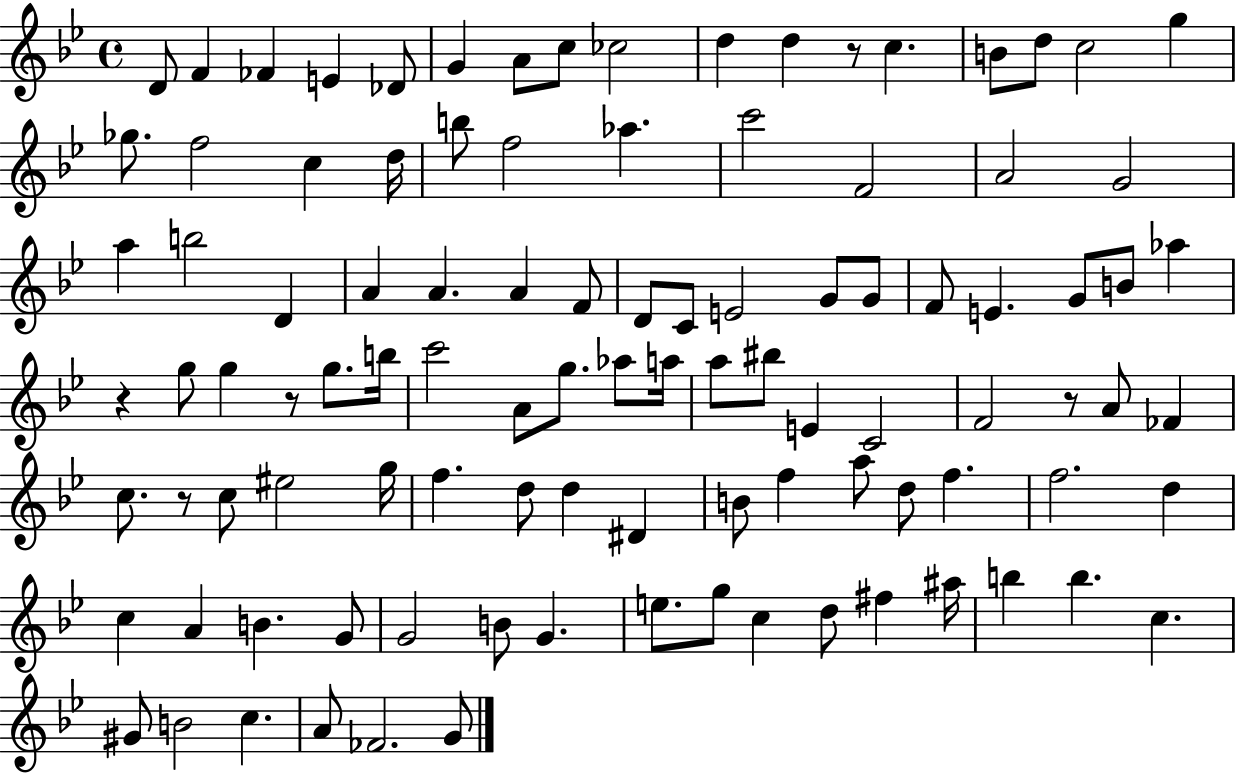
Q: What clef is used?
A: treble